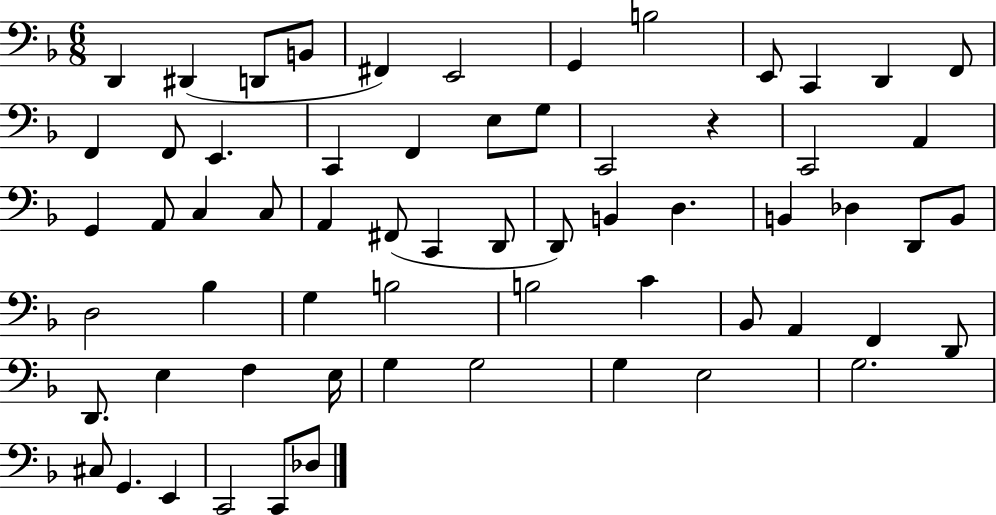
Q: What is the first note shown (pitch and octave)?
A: D2